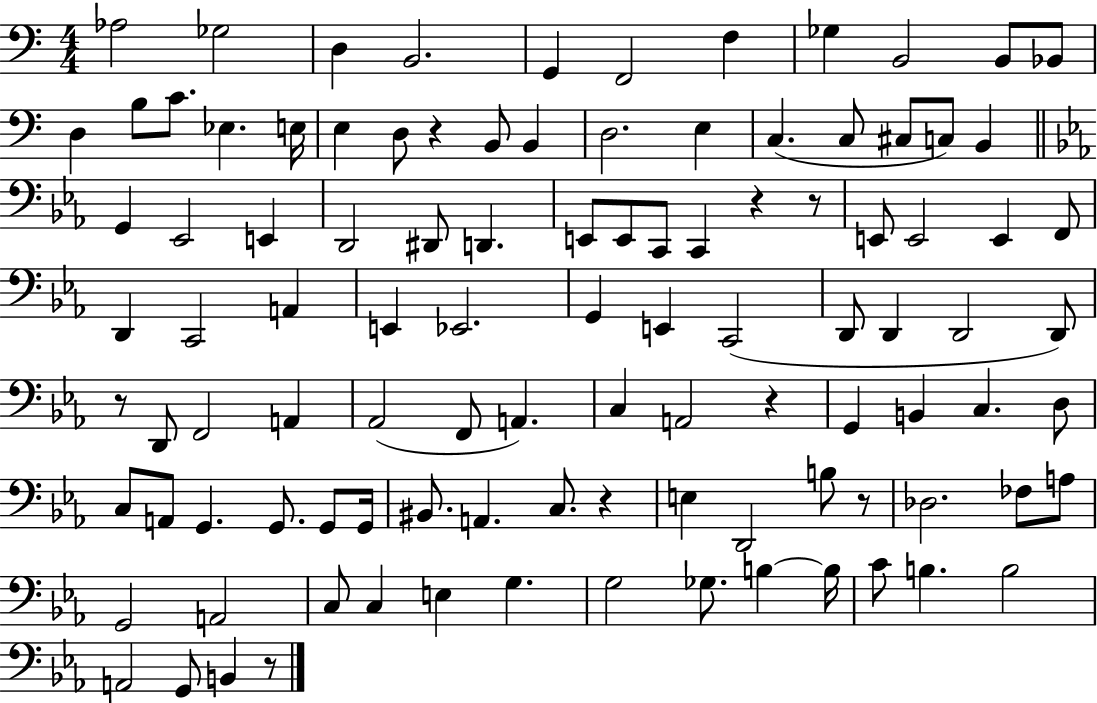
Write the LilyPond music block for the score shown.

{
  \clef bass
  \numericTimeSignature
  \time 4/4
  \key c \major
  aes2 ges2 | d4 b,2. | g,4 f,2 f4 | ges4 b,2 b,8 bes,8 | \break d4 b8 c'8. ees4. e16 | e4 d8 r4 b,8 b,4 | d2. e4 | c4.( c8 cis8 c8) b,4 | \break \bar "||" \break \key c \minor g,4 ees,2 e,4 | d,2 dis,8 d,4. | e,8 e,8 c,8 c,4 r4 r8 | e,8 e,2 e,4 f,8 | \break d,4 c,2 a,4 | e,4 ees,2. | g,4 e,4 c,2( | d,8 d,4 d,2 d,8) | \break r8 d,8 f,2 a,4 | aes,2( f,8 a,4.) | c4 a,2 r4 | g,4 b,4 c4. d8 | \break c8 a,8 g,4. g,8. g,8 g,16 | bis,8. a,4. c8. r4 | e4 d,2 b8 r8 | des2. fes8 a8 | \break g,2 a,2 | c8 c4 e4 g4. | g2 ges8. b4~ b16 | c'8 b4. b2 | \break a,2 g,8 b,4 r8 | \bar "|."
}